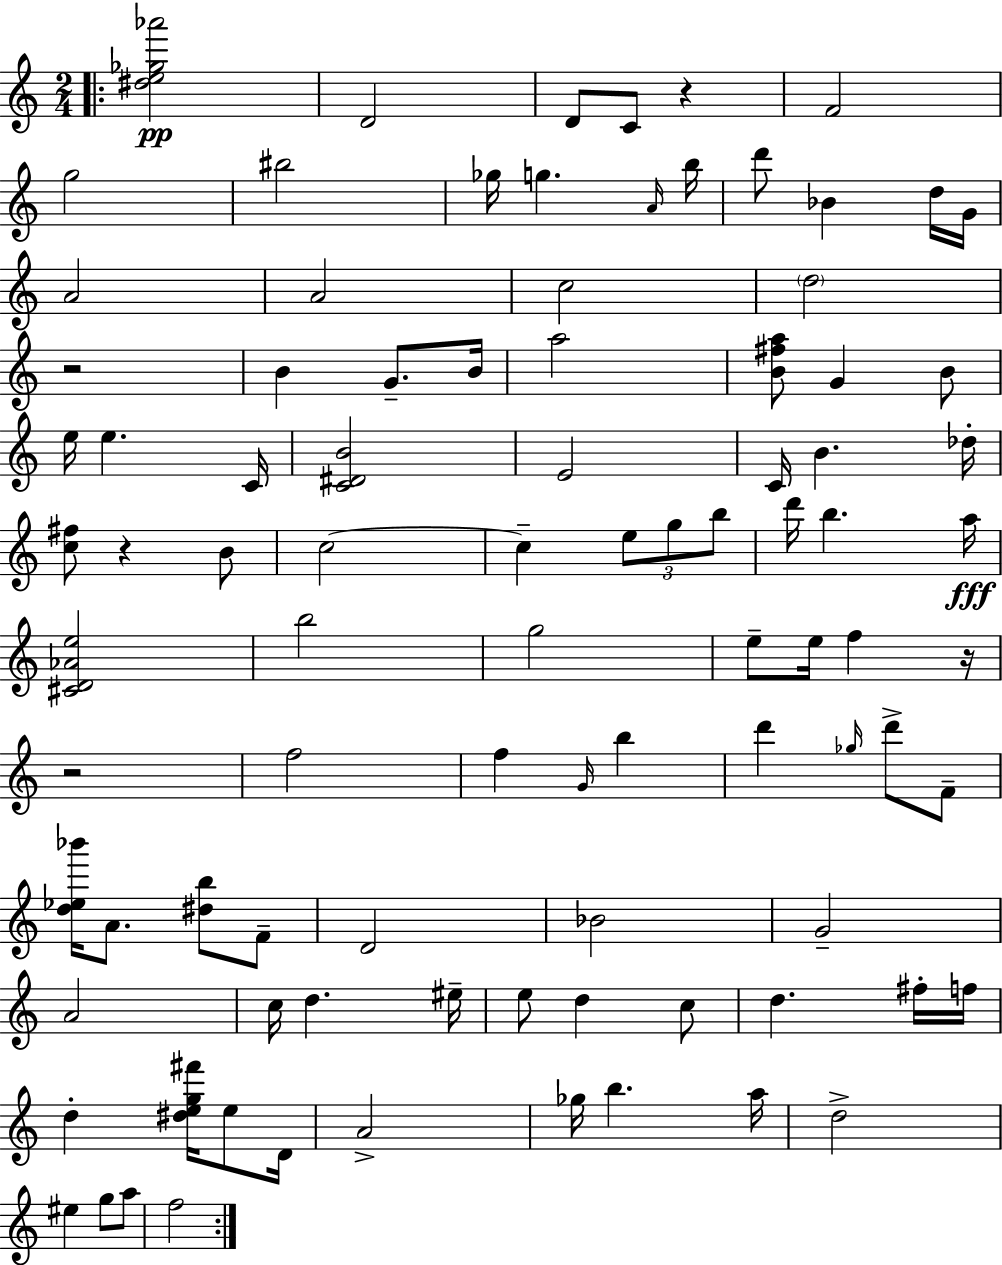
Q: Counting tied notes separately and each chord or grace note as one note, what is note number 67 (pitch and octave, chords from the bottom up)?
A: C5